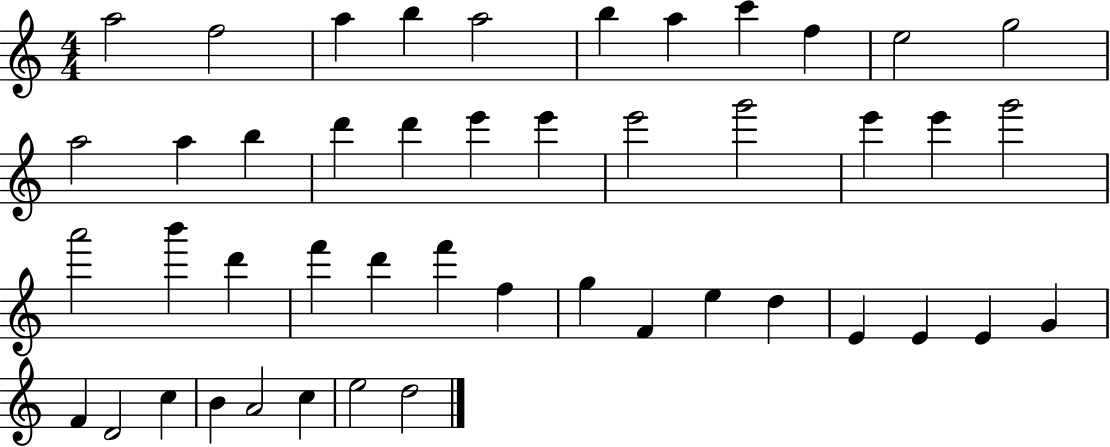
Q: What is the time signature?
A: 4/4